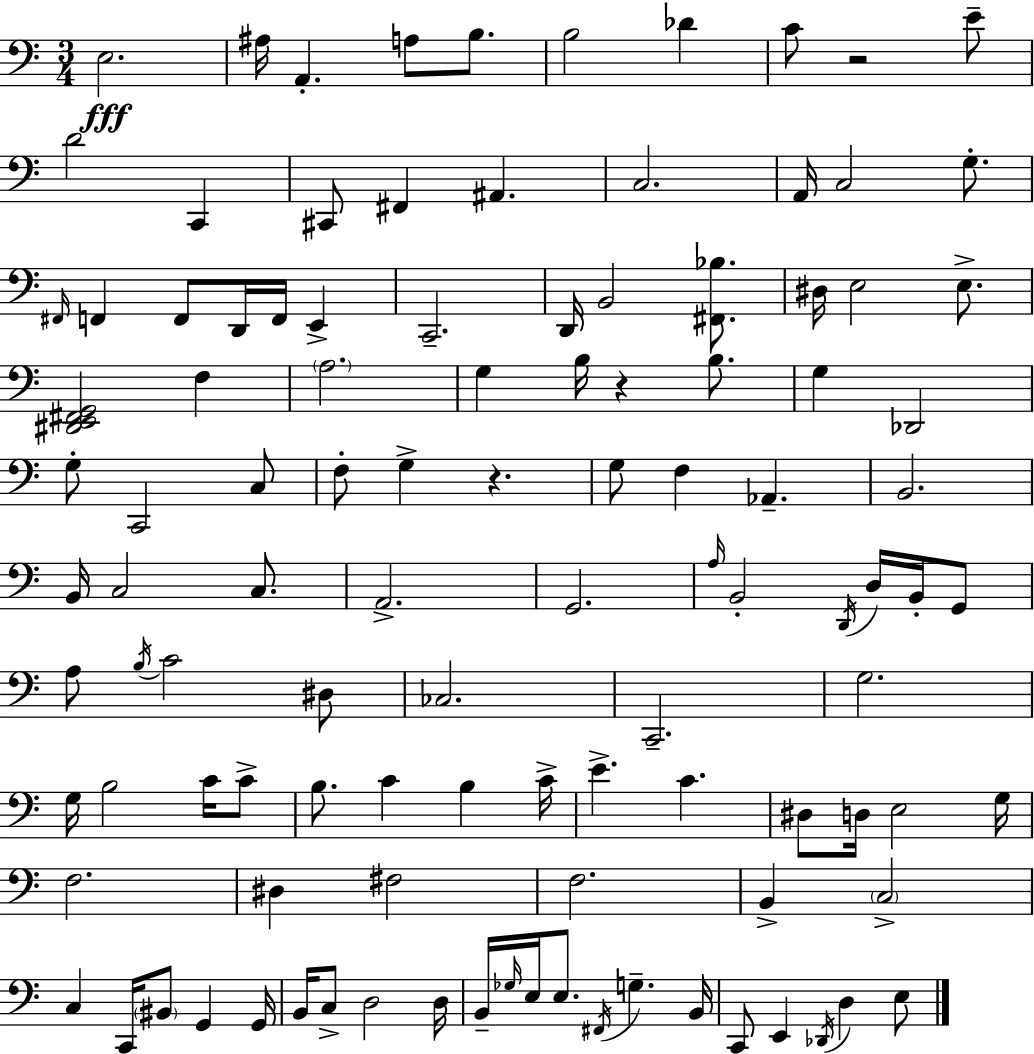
E3/h. A#3/s A2/q. A3/e B3/e. B3/h Db4/q C4/e R/h E4/e D4/h C2/q C#2/e F#2/q A#2/q. C3/h. A2/s C3/h G3/e. {F#2/s} F2/q F2/e D2/s F2/s E2/q C2/h. D2/s B2/h [F#2,Bb3]/e. D#3/s E3/h E3/e. [D#2,E2,F#2,G2]/h F3/q A3/h. G3/q B3/s R/q B3/e. G3/q Db2/h G3/e C2/h C3/e F3/e G3/q R/q. G3/e F3/q Ab2/q. B2/h. B2/s C3/h C3/e. A2/h. G2/h. {A3/s} B2/h {D2/s} D3/s B2/s G2/e A3/e {B3/s} C4/h D#3/e Cb3/h. C2/h. G3/h. G3/s B3/h C4/s C4/e B3/e. C4/q B3/q C4/s E4/q. C4/q. D#3/e D3/s E3/h G3/s F3/h. D#3/q F#3/h F3/h. B2/q C3/h C3/q C2/s B#2/e G2/q G2/s B2/s C3/e D3/h D3/s B2/s {Gb3/s} E3/s E3/e. {F#2/s} G3/q. B2/s C2/e E2/q {Db2/s} D3/q E3/e